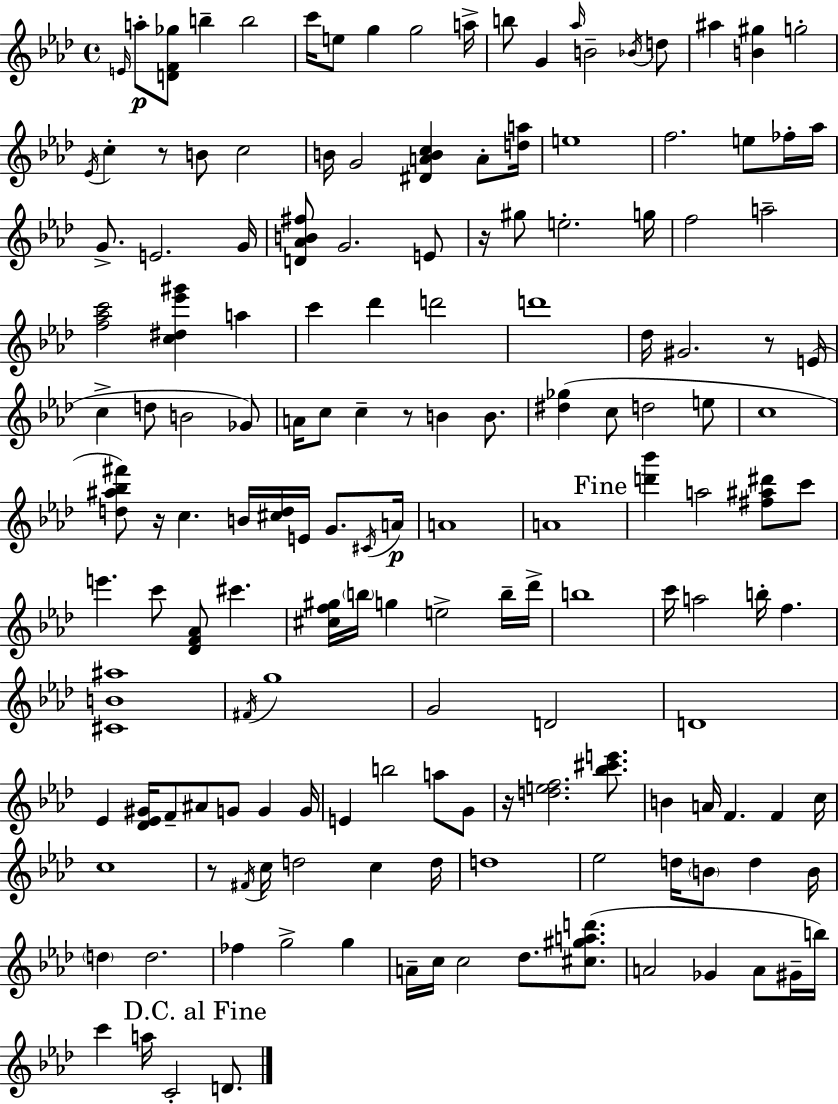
{
  \clef treble
  \time 4/4
  \defaultTimeSignature
  \key f \minor
  \grace { e'16 }\p a''8-. <d' f' ges''>8 b''4-- b''2 | c'''16 e''8 g''4 g''2 a''16-> | b''8 g'4 \grace { aes''16 } b'2-- \acciaccatura { bes'16 } d''8 | ais''4 <b' gis''>4 g''2-. | \break \acciaccatura { ees'16 } c''4-. r8 b'8 c''2 | b'16 g'2 <dis' a' b' c''>4 a'8-. <d'' a''>16 | e''1 | f''2. e''8 fes''16-. aes''16 | \break g'8.-> e'2. g'16 | <d' aes' b' fis''>8 g'2. e'8 | r16 gis''8 e''2.-. g''16 | f''2 a''2-- | \break <f'' aes'' c'''>2 <c'' dis'' ees''' gis'''>4 a''4 | c'''4 des'''4 d'''2 | d'''1 | des''16 gis'2. r8 e'16( | \break c''4-> d''8 b'2 ges'8) | a'16 c''8 c''4-- r8 b'4 b'8. | <dis'' ges''>4( c''8 d''2 e''8 | c''1 | \break <d'' ais'' bes'' fis'''>8) r16 c''4. b'16 <cis'' d''>16 e'16 g'8. \acciaccatura { cis'16 }\p a'16 | a'1 | a'1 | \once \override Score.RehearsalMark.break-visibility = #begin-of-line-invisible \once \override Score.RehearsalMark.self-alignment-X = #RIGHT \mark "Fine" <d''' bes'''>4 a''2 <fis'' ais'' dis'''>8 c'''8 | \break e'''4. c'''8 <des' f' aes'>8 cis'''4. | <cis'' f'' gis''>16 \parenthesize b''16 g''4 e''2-> b''16-- des'''16-> | b''1 | c'''16 a''2 b''16-. f''4. | \break <cis' b' ais''>1 | \acciaccatura { fis'16 } g''1 | g'2 d'2 | d'1 | \break ees'4 <des' ees' gis'>16 f'8-- ais'8 g'8 g'4 g'16 | e'4 b''2 a''8 g'8 | r16 <d'' e'' f''>2. <bes'' cis''' e'''>8. | b'4 a'16 f'4. f'4 c''16 | \break c''1 | r8 \acciaccatura { fis'16 } c''16 d''2 c''4 d''16 | d''1 | ees''2 d''16 \parenthesize b'8 d''4 b'16 | \break \parenthesize d''4 d''2. | fes''4 g''2-> g''4 | a'16-- c''16 c''2 des''8. <cis'' gis'' a'' d'''>8.( | a'2 ges'4 a'8 gis'16-- b''16) | \break c'''4 a''16 c'2-. d'8. | \once \override Score.RehearsalMark.break-visibility = #begin-of-line-invisible \once \override Score.RehearsalMark.self-alignment-X = #RIGHT \mark "D.C. al Fine" \bar "|."
}